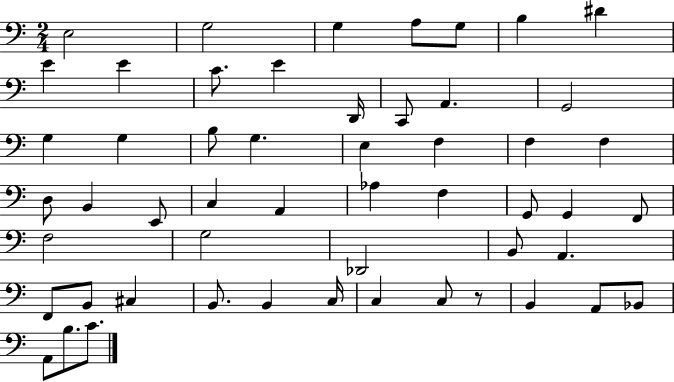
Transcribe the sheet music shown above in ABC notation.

X:1
T:
M:2/4
L:1/8
K:C clef=bass
E,4 | G,4 | G,2 A, G, | B,2 ^D2 |
E2 E2 | C3/2 E2 D,,/2 | C,, A,,3 | G,,4 |
G,2 G,2 | B, G,3 | E,2 F,2 | F,2 F,2 |
D, B,,2 E,, | C,2 A,,2 | _A,2 F,2 | G,, G,,2 F,, |
F,4 | G,4 | _D,,4 | B,, A,,3 |
F,, B,, ^C,2 | B,,3/2 B,,2 C,/2 | C,2 C, z | B,,2 A,, _B,, |
A,, B,3/2 C3/2 |]